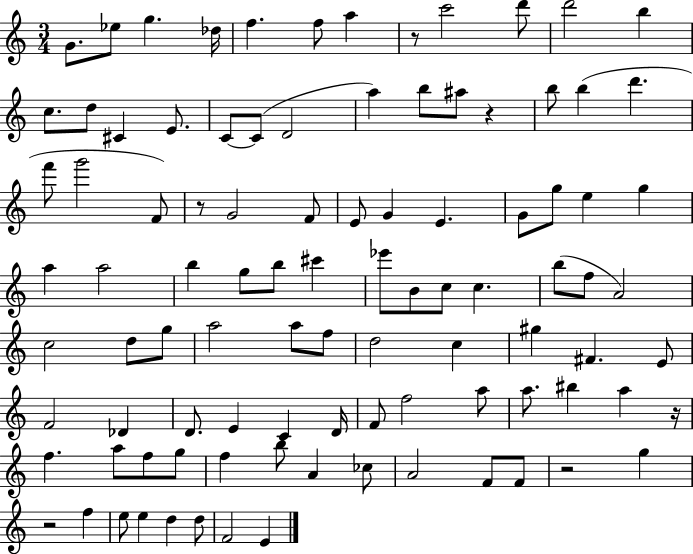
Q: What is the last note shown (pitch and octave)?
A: E4